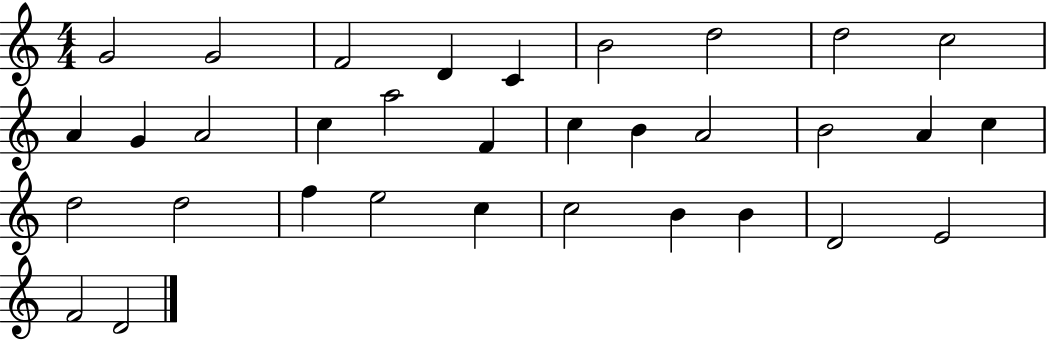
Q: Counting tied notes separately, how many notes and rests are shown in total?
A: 33